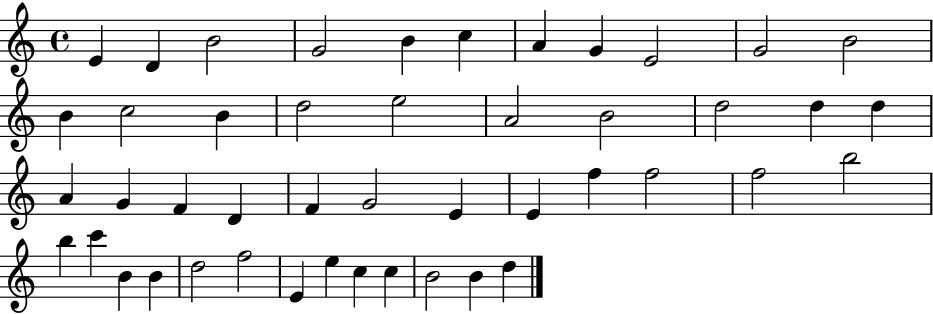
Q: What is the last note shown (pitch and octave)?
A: D5